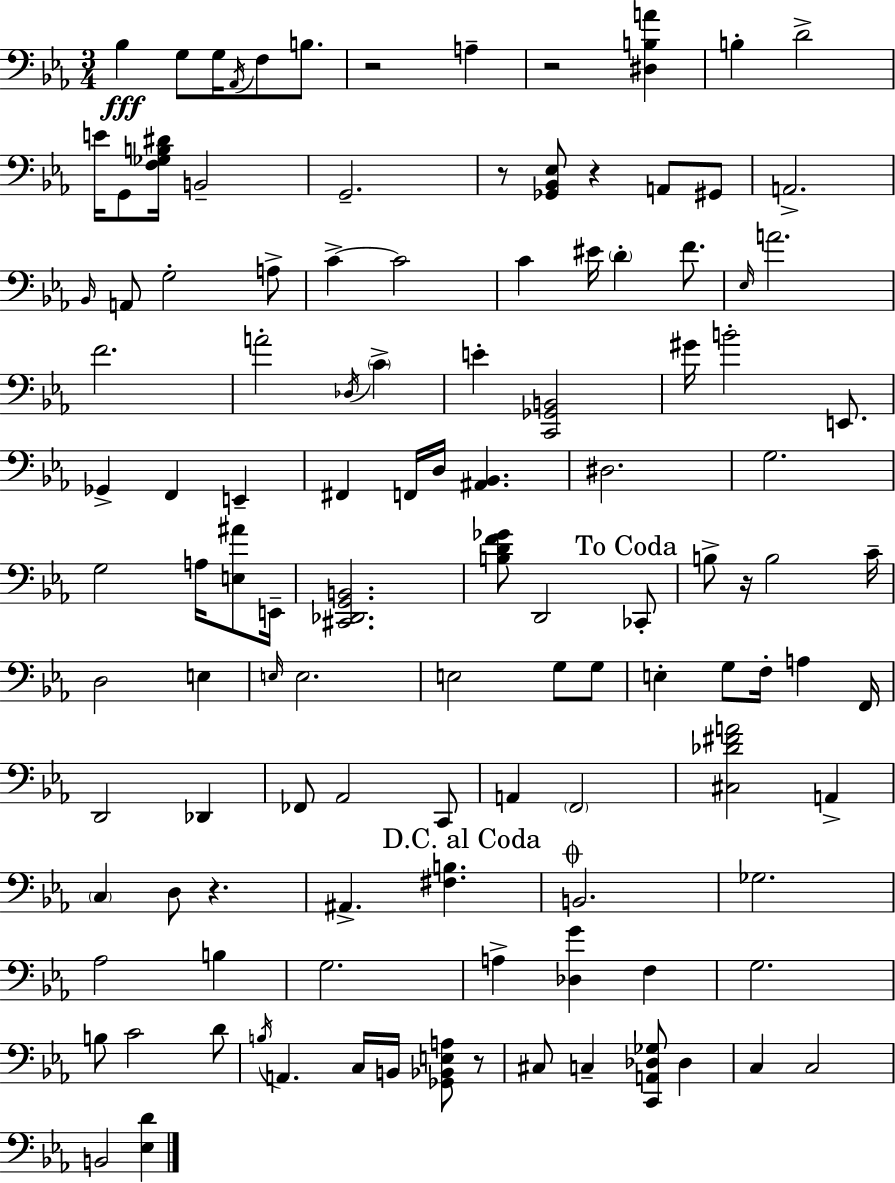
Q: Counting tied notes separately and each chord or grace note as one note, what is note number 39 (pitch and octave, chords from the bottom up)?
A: B4